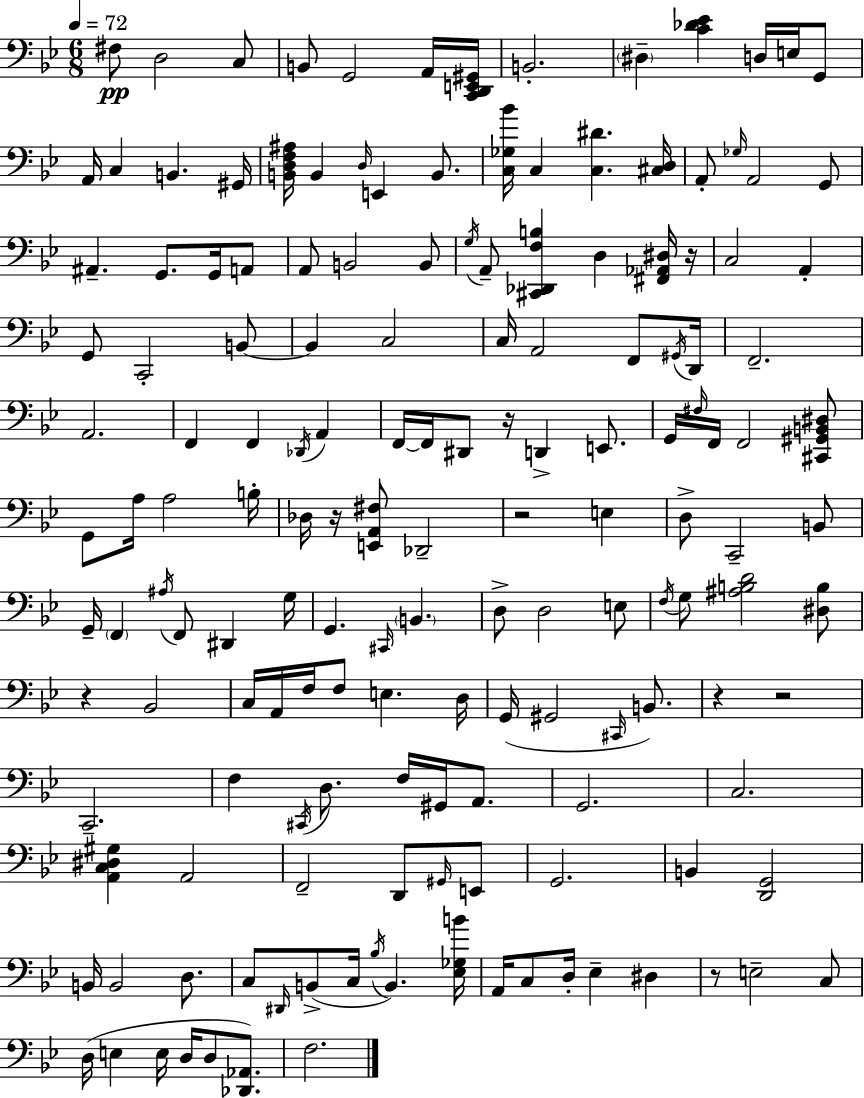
{
  \clef bass
  \numericTimeSignature
  \time 6/8
  \key g \minor
  \tempo 4 = 72
  fis8\pp d2 c8 | b,8 g,2 a,16 <c, d, e, gis,>16 | b,2.-. | \parenthesize dis4-- <c' des' ees'>4 d16 e16 g,8 | \break a,16 c4 b,4. gis,16 | <b, d f ais>16 b,4 \grace { d16 } e,4 b,8. | <c ges bes'>16 c4 <c dis'>4. <cis d>16 | a,8-. \grace { ges16 } a,2 g,8 | \break ais,4.-- g,8. g,16 a,8 | a,8 b,2 b,8 | \acciaccatura { g16 } a,8-- <cis, des, f b>4 d4 <fis, aes, dis>16 r16 | c2 a,4-. | \break g,8 c,2-. b,8~ | b,4 c2 | c16 a,2 f,8 \acciaccatura { gis,16 } d,16 | f,2.-- | \break a,2. | f,4 f,4 \acciaccatura { des,16 } a,4 | f,16~ f,16 dis,8 r16 d,4-> e,8. | g,16 \grace { fis16 } f,16 f,2 <cis, gis, b, dis>8 | \break g,8 a16 a2 b16-. | des16 r16 <e, a, fis>8 des,2-- | r2 e4 | d8-> c,2-- b,8 | \break g,16-- \parenthesize f,4 \acciaccatura { ais16 } f,8 dis,4 g16 | g,4. \grace { cis,16 } \parenthesize b,4. | d8-> d2 e8 | \acciaccatura { f16 } g8 <ais b d'>2 <dis b>8 | \break r4 bes,2 | c16 a,16 f16 f8 e4. d16 | g,16( gis,2 \grace { cis,16 }) b,8. | r4 r2 | \break c,2.-- | f4 \acciaccatura { cis,16 } d8. f16 gis,16 a,8. | g,2. | c2. | \break <a, c dis gis>4 a,2 | f,2-- d,8 \grace { gis,16 } e,8 | g,2. | b,4 <d, g,>2 | \break b,16 b,2 d8. | c8 \grace { dis,16 }( b,8-> c16 \acciaccatura { bes16 }) b,4. <ees ges b'>16 | a,16 c8 d16-. ees4-- dis4 | r8 e2-- c8 | \break d16( e4 e16 d16 d8 <des, aes,>8.) | f2. | \bar "|."
}